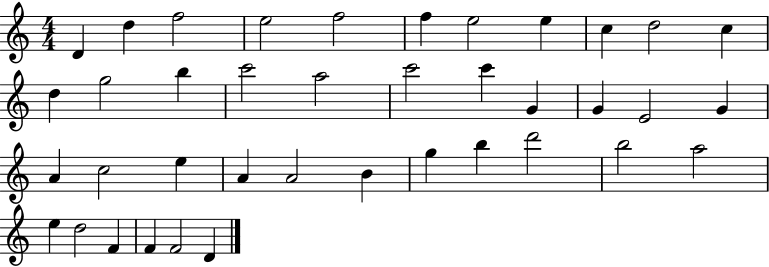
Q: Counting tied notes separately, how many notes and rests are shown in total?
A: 39